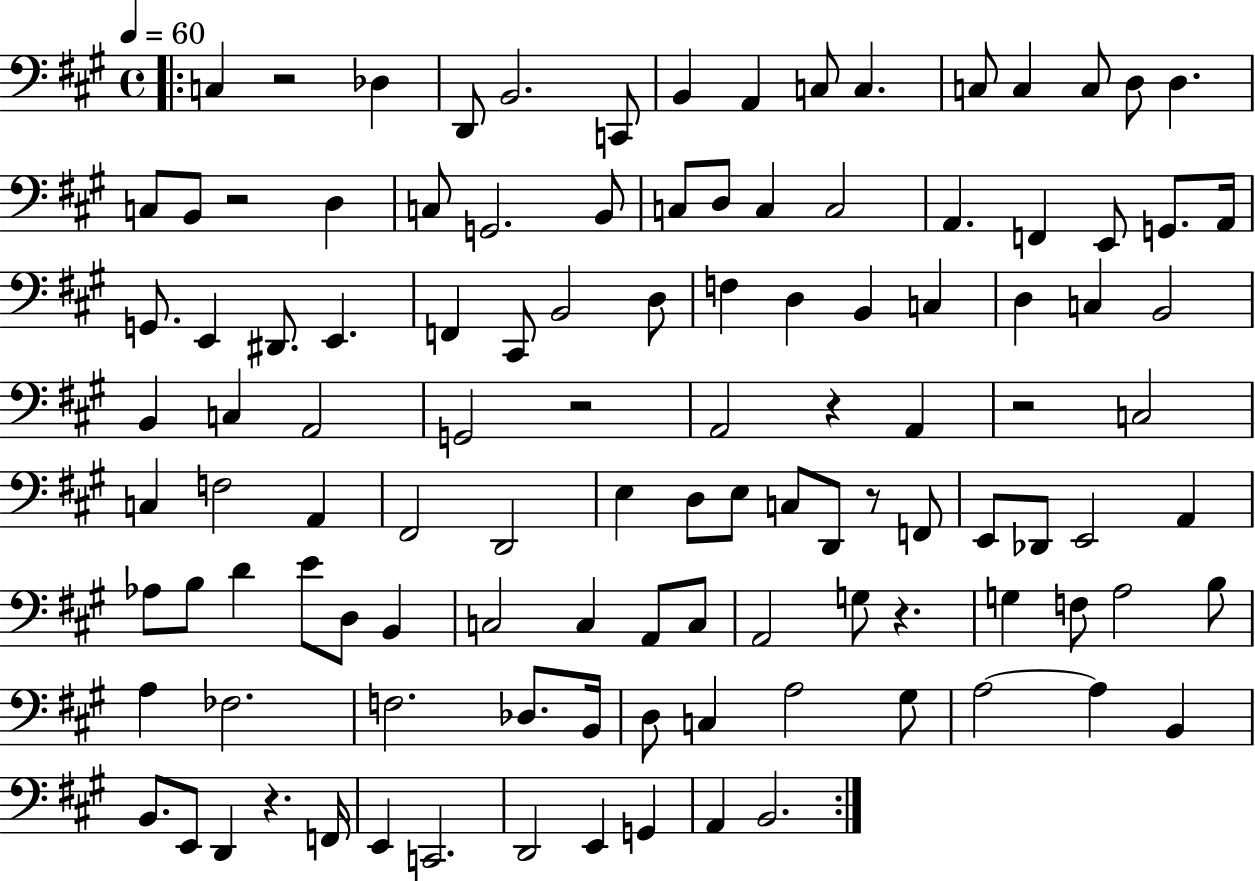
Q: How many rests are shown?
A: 8